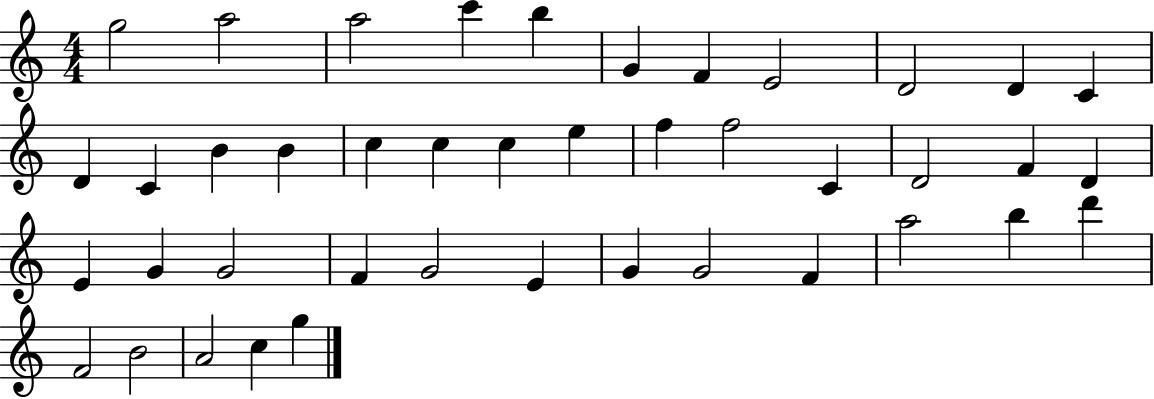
G5/h A5/h A5/h C6/q B5/q G4/q F4/q E4/h D4/h D4/q C4/q D4/q C4/q B4/q B4/q C5/q C5/q C5/q E5/q F5/q F5/h C4/q D4/h F4/q D4/q E4/q G4/q G4/h F4/q G4/h E4/q G4/q G4/h F4/q A5/h B5/q D6/q F4/h B4/h A4/h C5/q G5/q